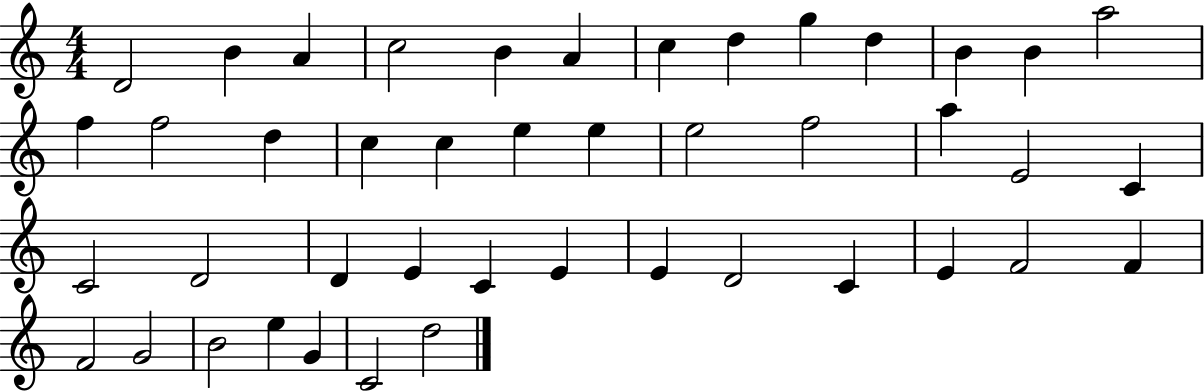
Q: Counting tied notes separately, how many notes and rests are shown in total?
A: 44